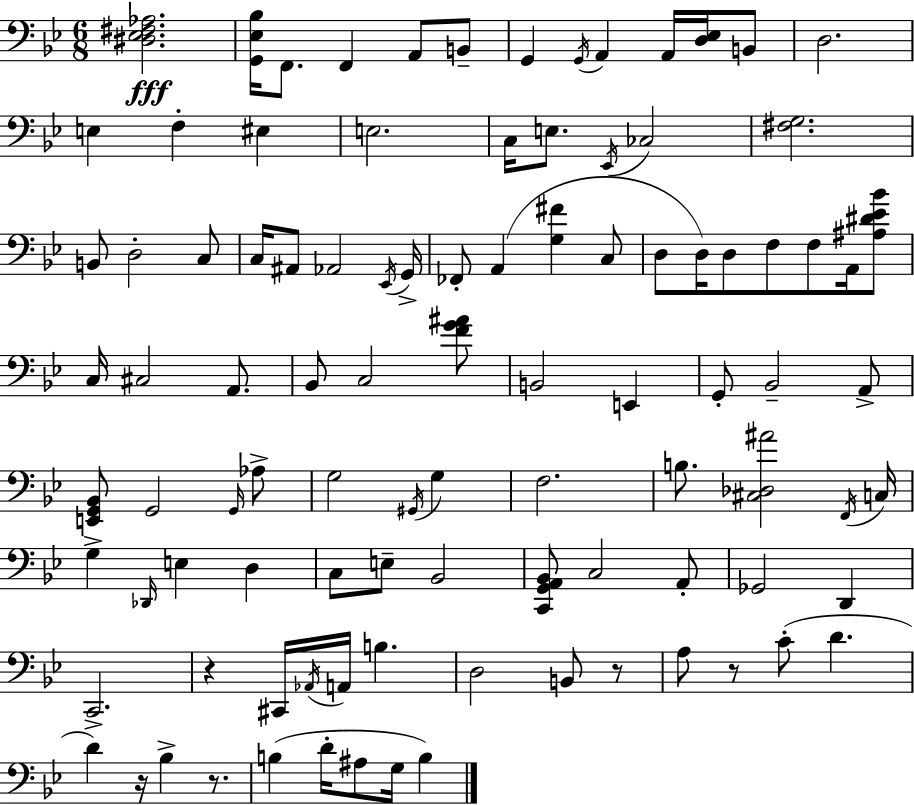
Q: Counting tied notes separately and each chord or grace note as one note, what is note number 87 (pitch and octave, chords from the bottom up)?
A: D4